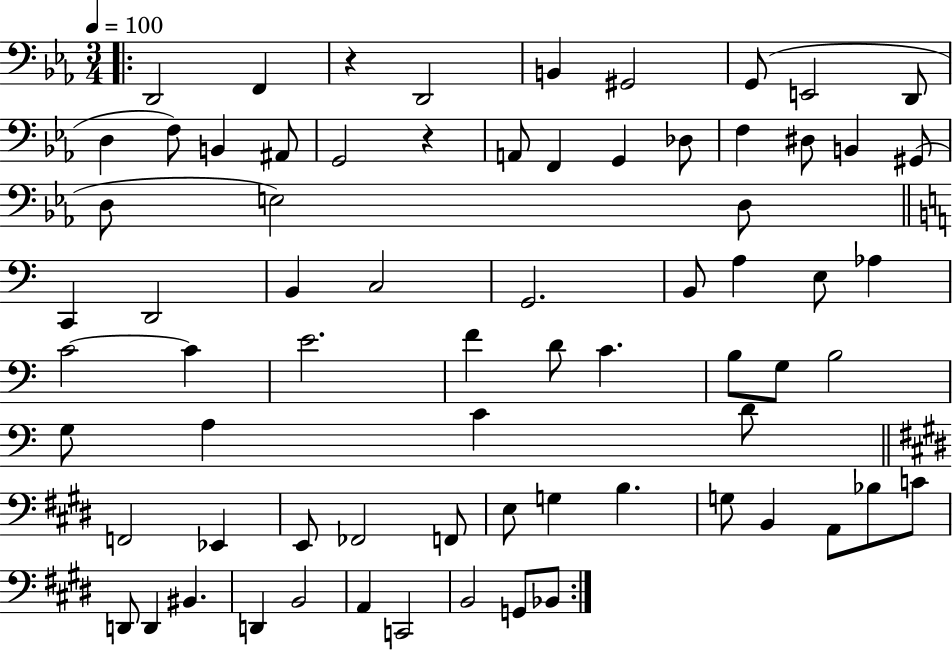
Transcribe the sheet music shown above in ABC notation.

X:1
T:
M:3/4
L:1/8
Q:1/4=100
K:Eb clef=bass
|: D,,4 F,,2 | z2 D,,4 | =B,,2 ^G,,4 | (G,, =E,,4 D,, |
D,2 F,) =B,,2 ^A,, | G,,4 z2 | =A,, F,,2 G,,2 _D, | F,2 ^D, =B,,2 (^G,, |
D, =E,4) D, ||
K:C clef=bass
C,,2 D,,4 | B,,2 C,4 | G,,6 | B,, A,2 E, _A,2 |
C4- C2 | E6 | F2 D C3 | B, G, B,4 |
G, A,2 C2 D ||
K:E clef=bass
=F,,4 _E,,2 | E,, _F,,4 =F,, | E, =G,2 B,3 | =G, B,,2 A,, _B, =C |
=D,, =D,,2 ^B,,3 | =D,,2 B,,4 | A,,2 =C,,4 | B,,4 =G,, _B,, :|